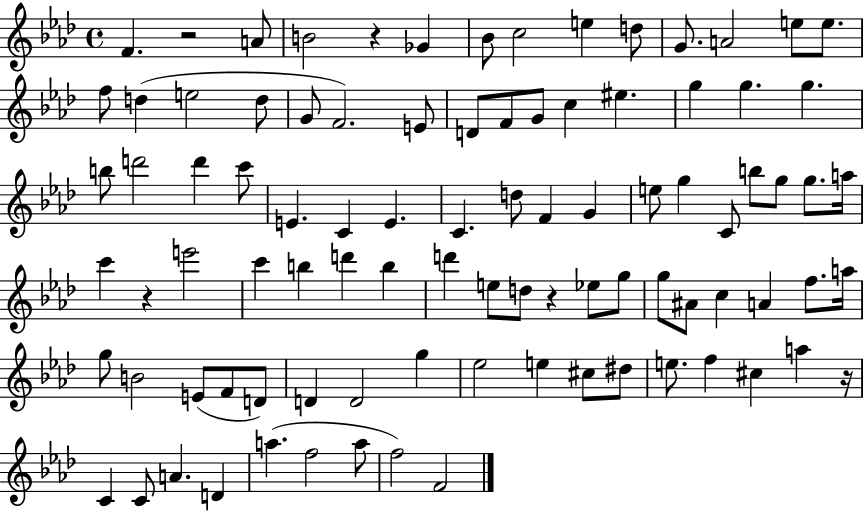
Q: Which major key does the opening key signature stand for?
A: Ab major